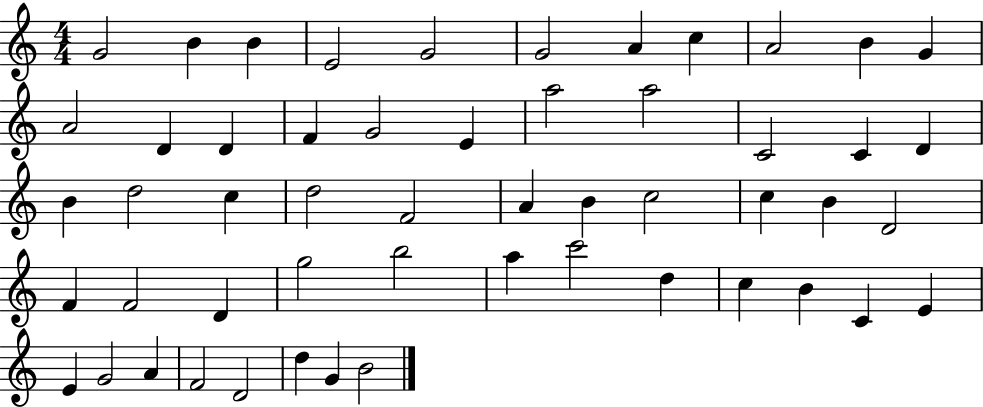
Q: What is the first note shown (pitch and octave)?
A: G4